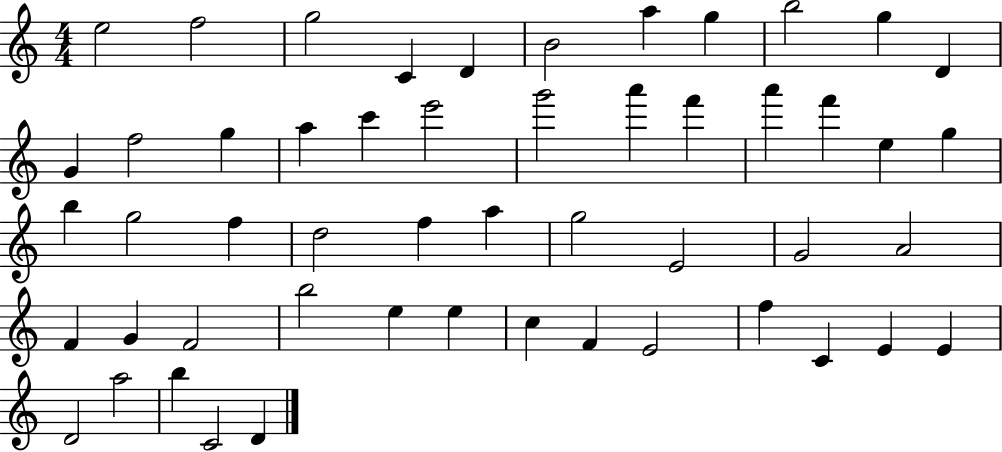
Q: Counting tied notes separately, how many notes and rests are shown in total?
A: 52